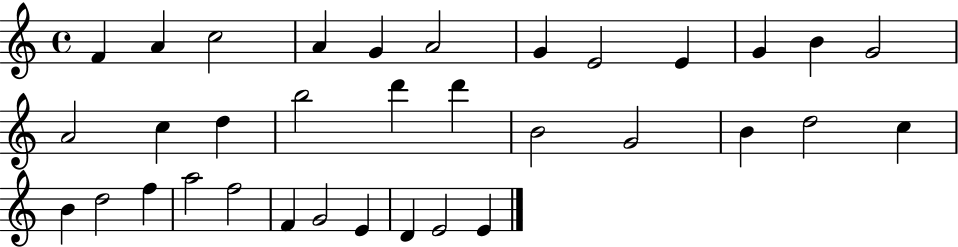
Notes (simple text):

F4/q A4/q C5/h A4/q G4/q A4/h G4/q E4/h E4/q G4/q B4/q G4/h A4/h C5/q D5/q B5/h D6/q D6/q B4/h G4/h B4/q D5/h C5/q B4/q D5/h F5/q A5/h F5/h F4/q G4/h E4/q D4/q E4/h E4/q